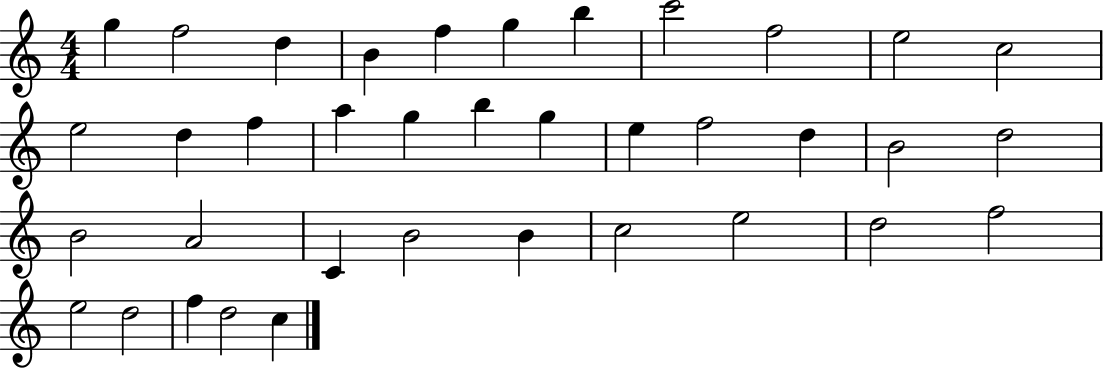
{
  \clef treble
  \numericTimeSignature
  \time 4/4
  \key c \major
  g''4 f''2 d''4 | b'4 f''4 g''4 b''4 | c'''2 f''2 | e''2 c''2 | \break e''2 d''4 f''4 | a''4 g''4 b''4 g''4 | e''4 f''2 d''4 | b'2 d''2 | \break b'2 a'2 | c'4 b'2 b'4 | c''2 e''2 | d''2 f''2 | \break e''2 d''2 | f''4 d''2 c''4 | \bar "|."
}